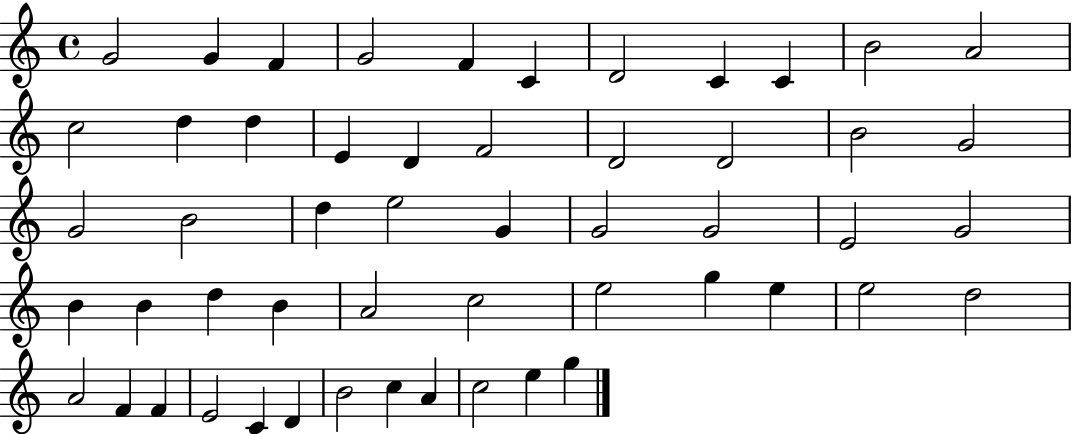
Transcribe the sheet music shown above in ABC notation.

X:1
T:
M:C
L:1/8
K:C
G4 G2 F2 | G4 F2 C2 | D4 C2 C2 | B4 A4 |
c4 d2 d2 | E2 D2 F4 | D4 D4 | B4 G4 |
G4 B4 | d2 e4 G2 | G4 G4 | E4 G4 |
B2 B2 d2 B2 | A4 c4 | e4 g2 e2 | e4 d4 |
A4 F2 F2 | E4 C2 D2 | B4 c2 A2 | c4 e2 g2 |]